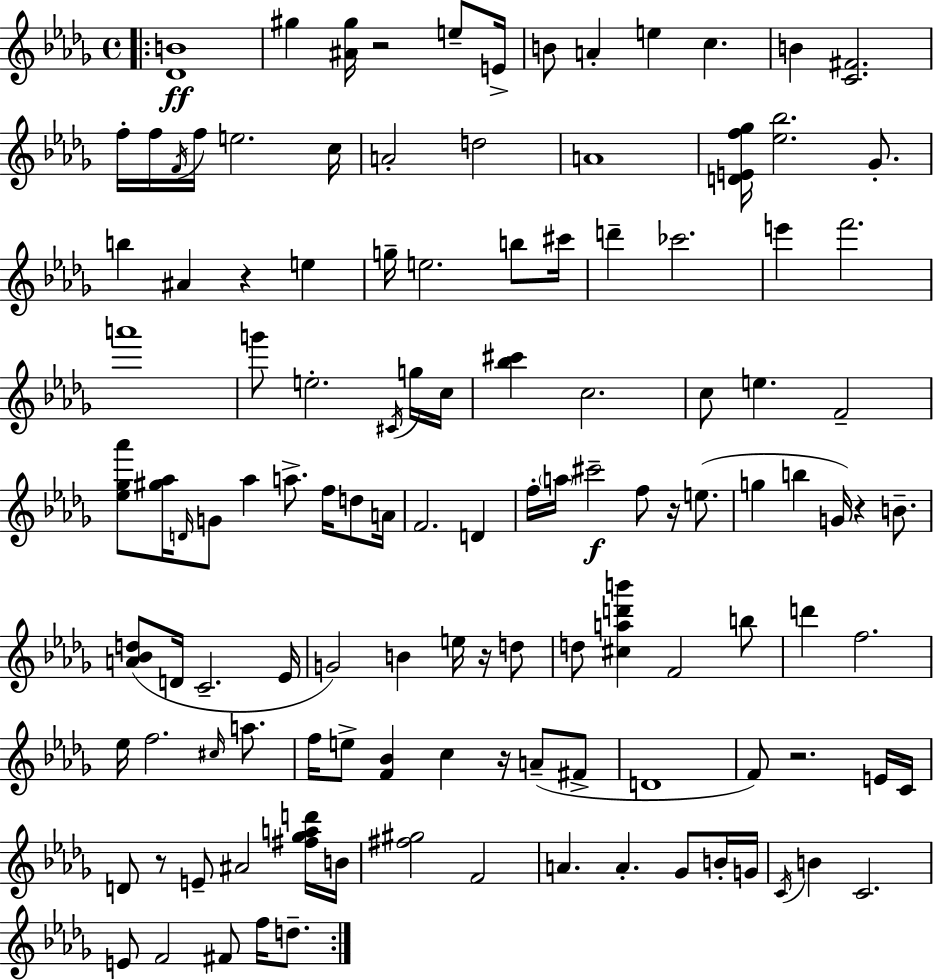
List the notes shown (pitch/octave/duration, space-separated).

[Db4,B4]/w G#5/q [A#4,G#5]/s R/h E5/e E4/s B4/e A4/q E5/q C5/q. B4/q [C4,F#4]/h. F5/s F5/s {F4/s} F5/s E5/h. C5/s A4/h D5/h A4/w [D4,E4,F5,Gb5]/s [Eb5,Bb5]/h. Gb4/e. B5/q A#4/q R/q E5/q G5/s E5/h. B5/e C#6/s D6/q Cb6/h. E6/q F6/h. A6/w G6/e E5/h. {C#4/s} G5/s C5/s [Bb5,C#6]/q C5/h. C5/e E5/q. F4/h [Eb5,Gb5,Ab6]/e [G#5,Ab5]/s {D4/s} G4/e Ab5/q A5/e. F5/s D5/e A4/s F4/h. D4/q F5/s A5/s C#6/h F5/e R/s E5/e. G5/q B5/q G4/s R/q B4/e. [A4,Bb4,D5]/e D4/s C4/h. Eb4/s G4/h B4/q E5/s R/s D5/e D5/e [C#5,A5,D6,B6]/q F4/h B5/e D6/q F5/h. Eb5/s F5/h. {C#5/s} A5/e. F5/s E5/e [F4,Bb4]/q C5/q R/s A4/e F#4/e D4/w F4/e R/h. E4/s C4/s D4/e R/e E4/e A#4/h [F#5,Gb5,A5,D6]/s B4/s [F#5,G#5]/h F4/h A4/q. A4/q. Gb4/e B4/s G4/s {C4/s} B4/q C4/h. E4/e F4/h F#4/e F5/s D5/e.